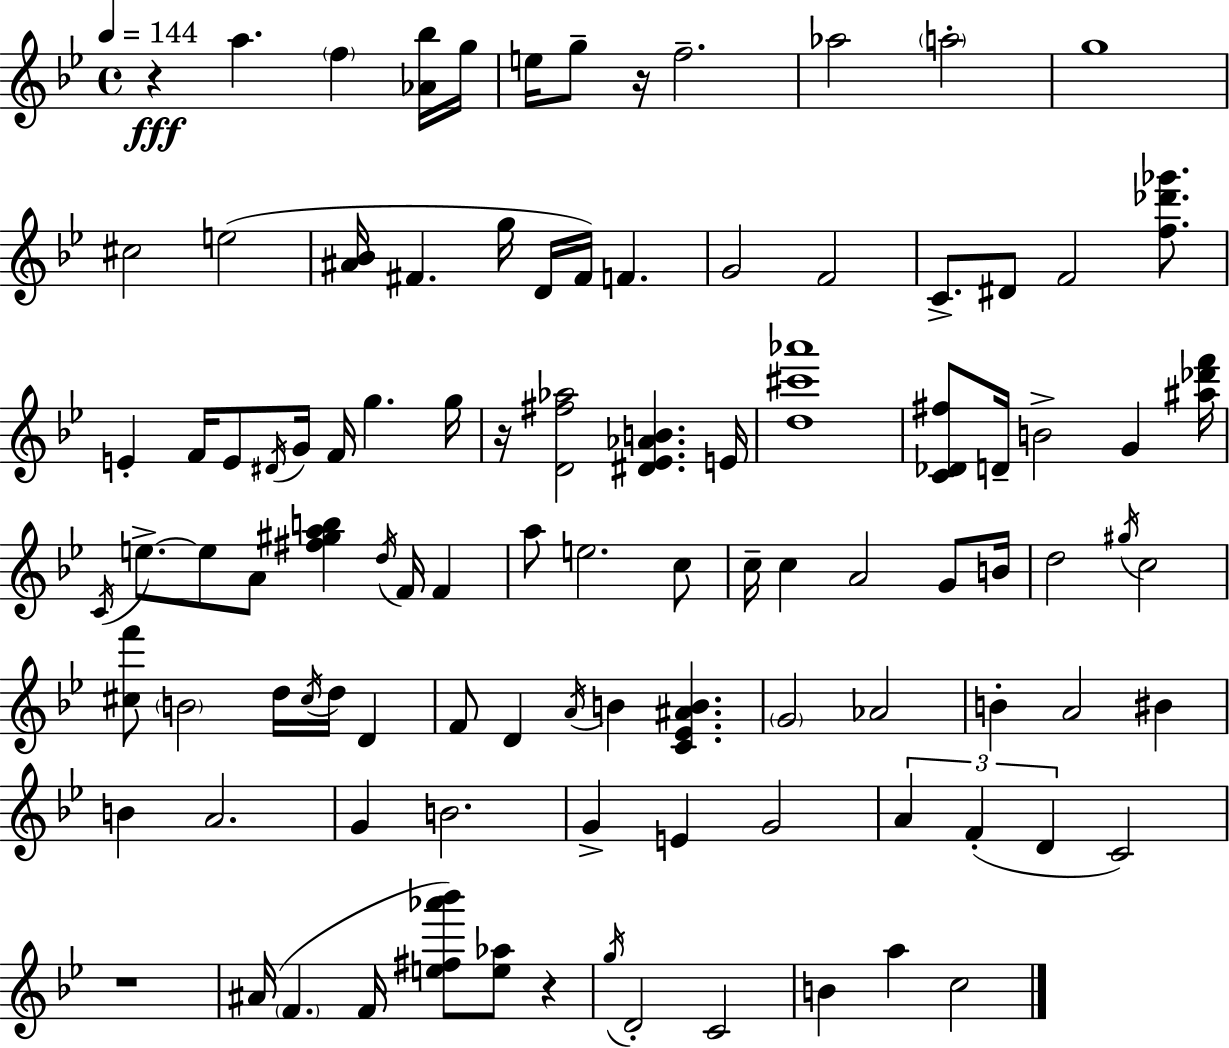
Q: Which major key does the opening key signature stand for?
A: Bb major